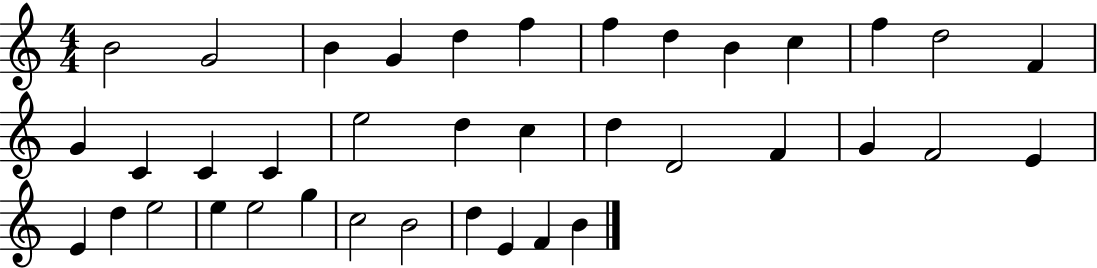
{
  \clef treble
  \numericTimeSignature
  \time 4/4
  \key c \major
  b'2 g'2 | b'4 g'4 d''4 f''4 | f''4 d''4 b'4 c''4 | f''4 d''2 f'4 | \break g'4 c'4 c'4 c'4 | e''2 d''4 c''4 | d''4 d'2 f'4 | g'4 f'2 e'4 | \break e'4 d''4 e''2 | e''4 e''2 g''4 | c''2 b'2 | d''4 e'4 f'4 b'4 | \break \bar "|."
}